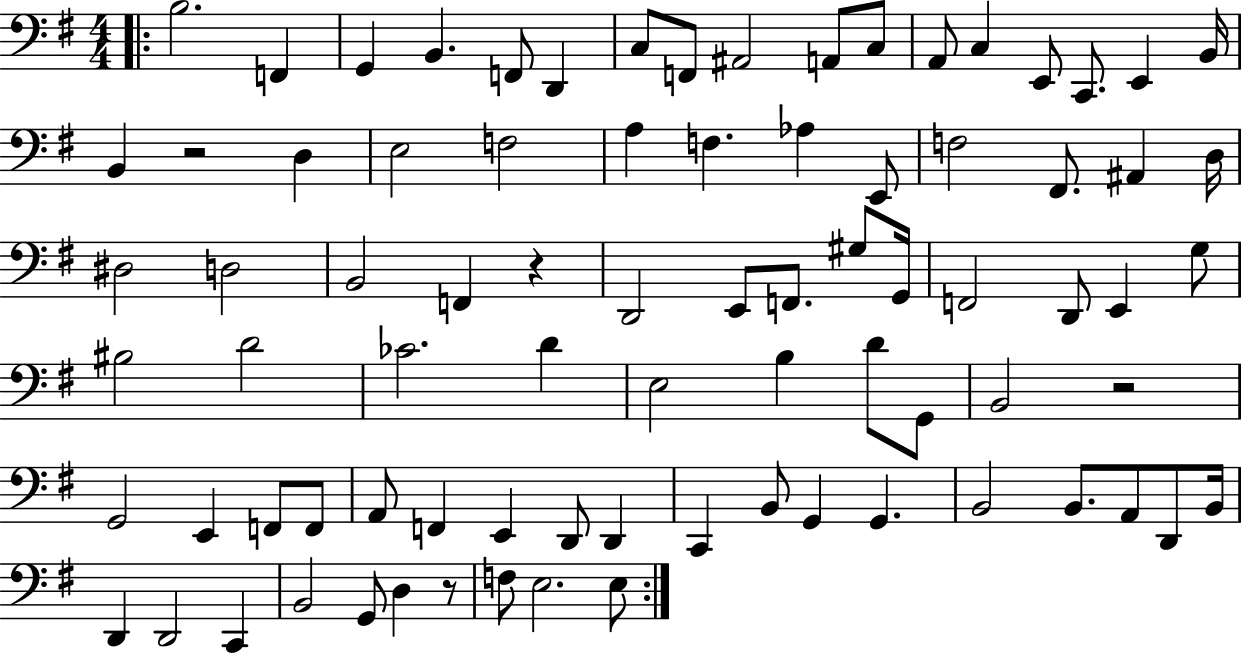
{
  \clef bass
  \numericTimeSignature
  \time 4/4
  \key g \major
  \repeat volta 2 { \bar ".|:" b2. f,4 | g,4 b,4. f,8 d,4 | c8 f,8 ais,2 a,8 c8 | a,8 c4 e,8 c,8. e,4 b,16 | \break b,4 r2 d4 | e2 f2 | a4 f4. aes4 e,8 | f2 fis,8. ais,4 d16 | \break dis2 d2 | b,2 f,4 r4 | d,2 e,8 f,8. gis8 g,16 | f,2 d,8 e,4 g8 | \break bis2 d'2 | ces'2. d'4 | e2 b4 d'8 g,8 | b,2 r2 | \break g,2 e,4 f,8 f,8 | a,8 f,4 e,4 d,8 d,4 | c,4 b,8 g,4 g,4. | b,2 b,8. a,8 d,8 b,16 | \break d,4 d,2 c,4 | b,2 g,8 d4 r8 | f8 e2. e8 | }
}